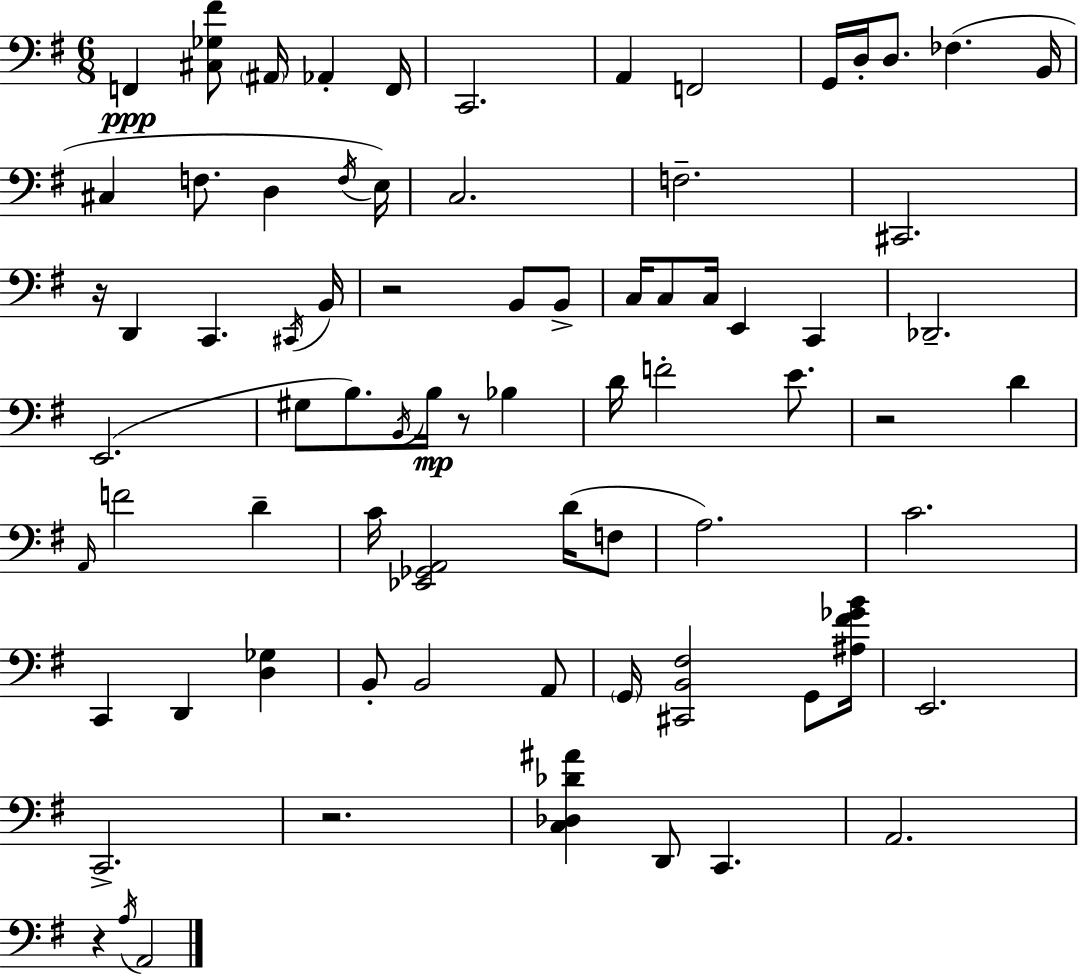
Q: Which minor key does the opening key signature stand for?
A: E minor